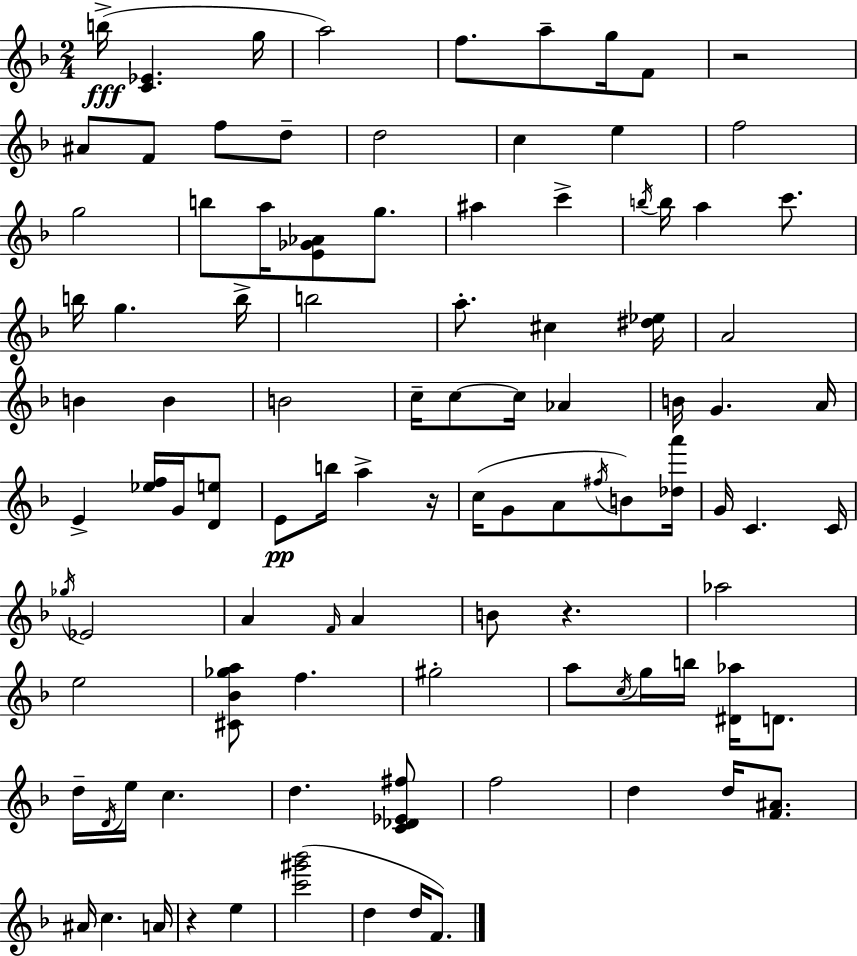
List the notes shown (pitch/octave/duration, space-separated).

B5/s [C4,Eb4]/q. G5/s A5/h F5/e. A5/e G5/s F4/e R/h A#4/e F4/e F5/e D5/e D5/h C5/q E5/q F5/h G5/h B5/e A5/s [E4,Gb4,Ab4]/e G5/e. A#5/q C6/q {B5/s} B5/s A5/q C6/e. B5/s G5/q. B5/s B5/h A5/e. C#5/q [D#5,Eb5]/s A4/h B4/q B4/q B4/h C5/s C5/e C5/s Ab4/q B4/s G4/q. A4/s E4/q [Eb5,F5]/s G4/s [D4,E5]/e E4/e B5/s A5/q R/s C5/s G4/e A4/e {F#5/s} B4/e [Db5,A6]/s G4/s C4/q. C4/s {Gb5/s} Eb4/h A4/q {F4/s} A4/q B4/e R/q. Ab5/h E5/h [C#4,Bb4,Gb5,A5]/e F5/q. G#5/h A5/e {C5/s} G5/s B5/s [D#4,Ab5]/s D4/e. D5/s {D4/s} E5/s C5/q. D5/q. [C4,Db4,Eb4,F#5]/e F5/h D5/q D5/s [F4,A#4]/e. A#4/s C5/q. A4/s R/q E5/q [C6,G#6,Bb6]/h D5/q D5/s F4/e.